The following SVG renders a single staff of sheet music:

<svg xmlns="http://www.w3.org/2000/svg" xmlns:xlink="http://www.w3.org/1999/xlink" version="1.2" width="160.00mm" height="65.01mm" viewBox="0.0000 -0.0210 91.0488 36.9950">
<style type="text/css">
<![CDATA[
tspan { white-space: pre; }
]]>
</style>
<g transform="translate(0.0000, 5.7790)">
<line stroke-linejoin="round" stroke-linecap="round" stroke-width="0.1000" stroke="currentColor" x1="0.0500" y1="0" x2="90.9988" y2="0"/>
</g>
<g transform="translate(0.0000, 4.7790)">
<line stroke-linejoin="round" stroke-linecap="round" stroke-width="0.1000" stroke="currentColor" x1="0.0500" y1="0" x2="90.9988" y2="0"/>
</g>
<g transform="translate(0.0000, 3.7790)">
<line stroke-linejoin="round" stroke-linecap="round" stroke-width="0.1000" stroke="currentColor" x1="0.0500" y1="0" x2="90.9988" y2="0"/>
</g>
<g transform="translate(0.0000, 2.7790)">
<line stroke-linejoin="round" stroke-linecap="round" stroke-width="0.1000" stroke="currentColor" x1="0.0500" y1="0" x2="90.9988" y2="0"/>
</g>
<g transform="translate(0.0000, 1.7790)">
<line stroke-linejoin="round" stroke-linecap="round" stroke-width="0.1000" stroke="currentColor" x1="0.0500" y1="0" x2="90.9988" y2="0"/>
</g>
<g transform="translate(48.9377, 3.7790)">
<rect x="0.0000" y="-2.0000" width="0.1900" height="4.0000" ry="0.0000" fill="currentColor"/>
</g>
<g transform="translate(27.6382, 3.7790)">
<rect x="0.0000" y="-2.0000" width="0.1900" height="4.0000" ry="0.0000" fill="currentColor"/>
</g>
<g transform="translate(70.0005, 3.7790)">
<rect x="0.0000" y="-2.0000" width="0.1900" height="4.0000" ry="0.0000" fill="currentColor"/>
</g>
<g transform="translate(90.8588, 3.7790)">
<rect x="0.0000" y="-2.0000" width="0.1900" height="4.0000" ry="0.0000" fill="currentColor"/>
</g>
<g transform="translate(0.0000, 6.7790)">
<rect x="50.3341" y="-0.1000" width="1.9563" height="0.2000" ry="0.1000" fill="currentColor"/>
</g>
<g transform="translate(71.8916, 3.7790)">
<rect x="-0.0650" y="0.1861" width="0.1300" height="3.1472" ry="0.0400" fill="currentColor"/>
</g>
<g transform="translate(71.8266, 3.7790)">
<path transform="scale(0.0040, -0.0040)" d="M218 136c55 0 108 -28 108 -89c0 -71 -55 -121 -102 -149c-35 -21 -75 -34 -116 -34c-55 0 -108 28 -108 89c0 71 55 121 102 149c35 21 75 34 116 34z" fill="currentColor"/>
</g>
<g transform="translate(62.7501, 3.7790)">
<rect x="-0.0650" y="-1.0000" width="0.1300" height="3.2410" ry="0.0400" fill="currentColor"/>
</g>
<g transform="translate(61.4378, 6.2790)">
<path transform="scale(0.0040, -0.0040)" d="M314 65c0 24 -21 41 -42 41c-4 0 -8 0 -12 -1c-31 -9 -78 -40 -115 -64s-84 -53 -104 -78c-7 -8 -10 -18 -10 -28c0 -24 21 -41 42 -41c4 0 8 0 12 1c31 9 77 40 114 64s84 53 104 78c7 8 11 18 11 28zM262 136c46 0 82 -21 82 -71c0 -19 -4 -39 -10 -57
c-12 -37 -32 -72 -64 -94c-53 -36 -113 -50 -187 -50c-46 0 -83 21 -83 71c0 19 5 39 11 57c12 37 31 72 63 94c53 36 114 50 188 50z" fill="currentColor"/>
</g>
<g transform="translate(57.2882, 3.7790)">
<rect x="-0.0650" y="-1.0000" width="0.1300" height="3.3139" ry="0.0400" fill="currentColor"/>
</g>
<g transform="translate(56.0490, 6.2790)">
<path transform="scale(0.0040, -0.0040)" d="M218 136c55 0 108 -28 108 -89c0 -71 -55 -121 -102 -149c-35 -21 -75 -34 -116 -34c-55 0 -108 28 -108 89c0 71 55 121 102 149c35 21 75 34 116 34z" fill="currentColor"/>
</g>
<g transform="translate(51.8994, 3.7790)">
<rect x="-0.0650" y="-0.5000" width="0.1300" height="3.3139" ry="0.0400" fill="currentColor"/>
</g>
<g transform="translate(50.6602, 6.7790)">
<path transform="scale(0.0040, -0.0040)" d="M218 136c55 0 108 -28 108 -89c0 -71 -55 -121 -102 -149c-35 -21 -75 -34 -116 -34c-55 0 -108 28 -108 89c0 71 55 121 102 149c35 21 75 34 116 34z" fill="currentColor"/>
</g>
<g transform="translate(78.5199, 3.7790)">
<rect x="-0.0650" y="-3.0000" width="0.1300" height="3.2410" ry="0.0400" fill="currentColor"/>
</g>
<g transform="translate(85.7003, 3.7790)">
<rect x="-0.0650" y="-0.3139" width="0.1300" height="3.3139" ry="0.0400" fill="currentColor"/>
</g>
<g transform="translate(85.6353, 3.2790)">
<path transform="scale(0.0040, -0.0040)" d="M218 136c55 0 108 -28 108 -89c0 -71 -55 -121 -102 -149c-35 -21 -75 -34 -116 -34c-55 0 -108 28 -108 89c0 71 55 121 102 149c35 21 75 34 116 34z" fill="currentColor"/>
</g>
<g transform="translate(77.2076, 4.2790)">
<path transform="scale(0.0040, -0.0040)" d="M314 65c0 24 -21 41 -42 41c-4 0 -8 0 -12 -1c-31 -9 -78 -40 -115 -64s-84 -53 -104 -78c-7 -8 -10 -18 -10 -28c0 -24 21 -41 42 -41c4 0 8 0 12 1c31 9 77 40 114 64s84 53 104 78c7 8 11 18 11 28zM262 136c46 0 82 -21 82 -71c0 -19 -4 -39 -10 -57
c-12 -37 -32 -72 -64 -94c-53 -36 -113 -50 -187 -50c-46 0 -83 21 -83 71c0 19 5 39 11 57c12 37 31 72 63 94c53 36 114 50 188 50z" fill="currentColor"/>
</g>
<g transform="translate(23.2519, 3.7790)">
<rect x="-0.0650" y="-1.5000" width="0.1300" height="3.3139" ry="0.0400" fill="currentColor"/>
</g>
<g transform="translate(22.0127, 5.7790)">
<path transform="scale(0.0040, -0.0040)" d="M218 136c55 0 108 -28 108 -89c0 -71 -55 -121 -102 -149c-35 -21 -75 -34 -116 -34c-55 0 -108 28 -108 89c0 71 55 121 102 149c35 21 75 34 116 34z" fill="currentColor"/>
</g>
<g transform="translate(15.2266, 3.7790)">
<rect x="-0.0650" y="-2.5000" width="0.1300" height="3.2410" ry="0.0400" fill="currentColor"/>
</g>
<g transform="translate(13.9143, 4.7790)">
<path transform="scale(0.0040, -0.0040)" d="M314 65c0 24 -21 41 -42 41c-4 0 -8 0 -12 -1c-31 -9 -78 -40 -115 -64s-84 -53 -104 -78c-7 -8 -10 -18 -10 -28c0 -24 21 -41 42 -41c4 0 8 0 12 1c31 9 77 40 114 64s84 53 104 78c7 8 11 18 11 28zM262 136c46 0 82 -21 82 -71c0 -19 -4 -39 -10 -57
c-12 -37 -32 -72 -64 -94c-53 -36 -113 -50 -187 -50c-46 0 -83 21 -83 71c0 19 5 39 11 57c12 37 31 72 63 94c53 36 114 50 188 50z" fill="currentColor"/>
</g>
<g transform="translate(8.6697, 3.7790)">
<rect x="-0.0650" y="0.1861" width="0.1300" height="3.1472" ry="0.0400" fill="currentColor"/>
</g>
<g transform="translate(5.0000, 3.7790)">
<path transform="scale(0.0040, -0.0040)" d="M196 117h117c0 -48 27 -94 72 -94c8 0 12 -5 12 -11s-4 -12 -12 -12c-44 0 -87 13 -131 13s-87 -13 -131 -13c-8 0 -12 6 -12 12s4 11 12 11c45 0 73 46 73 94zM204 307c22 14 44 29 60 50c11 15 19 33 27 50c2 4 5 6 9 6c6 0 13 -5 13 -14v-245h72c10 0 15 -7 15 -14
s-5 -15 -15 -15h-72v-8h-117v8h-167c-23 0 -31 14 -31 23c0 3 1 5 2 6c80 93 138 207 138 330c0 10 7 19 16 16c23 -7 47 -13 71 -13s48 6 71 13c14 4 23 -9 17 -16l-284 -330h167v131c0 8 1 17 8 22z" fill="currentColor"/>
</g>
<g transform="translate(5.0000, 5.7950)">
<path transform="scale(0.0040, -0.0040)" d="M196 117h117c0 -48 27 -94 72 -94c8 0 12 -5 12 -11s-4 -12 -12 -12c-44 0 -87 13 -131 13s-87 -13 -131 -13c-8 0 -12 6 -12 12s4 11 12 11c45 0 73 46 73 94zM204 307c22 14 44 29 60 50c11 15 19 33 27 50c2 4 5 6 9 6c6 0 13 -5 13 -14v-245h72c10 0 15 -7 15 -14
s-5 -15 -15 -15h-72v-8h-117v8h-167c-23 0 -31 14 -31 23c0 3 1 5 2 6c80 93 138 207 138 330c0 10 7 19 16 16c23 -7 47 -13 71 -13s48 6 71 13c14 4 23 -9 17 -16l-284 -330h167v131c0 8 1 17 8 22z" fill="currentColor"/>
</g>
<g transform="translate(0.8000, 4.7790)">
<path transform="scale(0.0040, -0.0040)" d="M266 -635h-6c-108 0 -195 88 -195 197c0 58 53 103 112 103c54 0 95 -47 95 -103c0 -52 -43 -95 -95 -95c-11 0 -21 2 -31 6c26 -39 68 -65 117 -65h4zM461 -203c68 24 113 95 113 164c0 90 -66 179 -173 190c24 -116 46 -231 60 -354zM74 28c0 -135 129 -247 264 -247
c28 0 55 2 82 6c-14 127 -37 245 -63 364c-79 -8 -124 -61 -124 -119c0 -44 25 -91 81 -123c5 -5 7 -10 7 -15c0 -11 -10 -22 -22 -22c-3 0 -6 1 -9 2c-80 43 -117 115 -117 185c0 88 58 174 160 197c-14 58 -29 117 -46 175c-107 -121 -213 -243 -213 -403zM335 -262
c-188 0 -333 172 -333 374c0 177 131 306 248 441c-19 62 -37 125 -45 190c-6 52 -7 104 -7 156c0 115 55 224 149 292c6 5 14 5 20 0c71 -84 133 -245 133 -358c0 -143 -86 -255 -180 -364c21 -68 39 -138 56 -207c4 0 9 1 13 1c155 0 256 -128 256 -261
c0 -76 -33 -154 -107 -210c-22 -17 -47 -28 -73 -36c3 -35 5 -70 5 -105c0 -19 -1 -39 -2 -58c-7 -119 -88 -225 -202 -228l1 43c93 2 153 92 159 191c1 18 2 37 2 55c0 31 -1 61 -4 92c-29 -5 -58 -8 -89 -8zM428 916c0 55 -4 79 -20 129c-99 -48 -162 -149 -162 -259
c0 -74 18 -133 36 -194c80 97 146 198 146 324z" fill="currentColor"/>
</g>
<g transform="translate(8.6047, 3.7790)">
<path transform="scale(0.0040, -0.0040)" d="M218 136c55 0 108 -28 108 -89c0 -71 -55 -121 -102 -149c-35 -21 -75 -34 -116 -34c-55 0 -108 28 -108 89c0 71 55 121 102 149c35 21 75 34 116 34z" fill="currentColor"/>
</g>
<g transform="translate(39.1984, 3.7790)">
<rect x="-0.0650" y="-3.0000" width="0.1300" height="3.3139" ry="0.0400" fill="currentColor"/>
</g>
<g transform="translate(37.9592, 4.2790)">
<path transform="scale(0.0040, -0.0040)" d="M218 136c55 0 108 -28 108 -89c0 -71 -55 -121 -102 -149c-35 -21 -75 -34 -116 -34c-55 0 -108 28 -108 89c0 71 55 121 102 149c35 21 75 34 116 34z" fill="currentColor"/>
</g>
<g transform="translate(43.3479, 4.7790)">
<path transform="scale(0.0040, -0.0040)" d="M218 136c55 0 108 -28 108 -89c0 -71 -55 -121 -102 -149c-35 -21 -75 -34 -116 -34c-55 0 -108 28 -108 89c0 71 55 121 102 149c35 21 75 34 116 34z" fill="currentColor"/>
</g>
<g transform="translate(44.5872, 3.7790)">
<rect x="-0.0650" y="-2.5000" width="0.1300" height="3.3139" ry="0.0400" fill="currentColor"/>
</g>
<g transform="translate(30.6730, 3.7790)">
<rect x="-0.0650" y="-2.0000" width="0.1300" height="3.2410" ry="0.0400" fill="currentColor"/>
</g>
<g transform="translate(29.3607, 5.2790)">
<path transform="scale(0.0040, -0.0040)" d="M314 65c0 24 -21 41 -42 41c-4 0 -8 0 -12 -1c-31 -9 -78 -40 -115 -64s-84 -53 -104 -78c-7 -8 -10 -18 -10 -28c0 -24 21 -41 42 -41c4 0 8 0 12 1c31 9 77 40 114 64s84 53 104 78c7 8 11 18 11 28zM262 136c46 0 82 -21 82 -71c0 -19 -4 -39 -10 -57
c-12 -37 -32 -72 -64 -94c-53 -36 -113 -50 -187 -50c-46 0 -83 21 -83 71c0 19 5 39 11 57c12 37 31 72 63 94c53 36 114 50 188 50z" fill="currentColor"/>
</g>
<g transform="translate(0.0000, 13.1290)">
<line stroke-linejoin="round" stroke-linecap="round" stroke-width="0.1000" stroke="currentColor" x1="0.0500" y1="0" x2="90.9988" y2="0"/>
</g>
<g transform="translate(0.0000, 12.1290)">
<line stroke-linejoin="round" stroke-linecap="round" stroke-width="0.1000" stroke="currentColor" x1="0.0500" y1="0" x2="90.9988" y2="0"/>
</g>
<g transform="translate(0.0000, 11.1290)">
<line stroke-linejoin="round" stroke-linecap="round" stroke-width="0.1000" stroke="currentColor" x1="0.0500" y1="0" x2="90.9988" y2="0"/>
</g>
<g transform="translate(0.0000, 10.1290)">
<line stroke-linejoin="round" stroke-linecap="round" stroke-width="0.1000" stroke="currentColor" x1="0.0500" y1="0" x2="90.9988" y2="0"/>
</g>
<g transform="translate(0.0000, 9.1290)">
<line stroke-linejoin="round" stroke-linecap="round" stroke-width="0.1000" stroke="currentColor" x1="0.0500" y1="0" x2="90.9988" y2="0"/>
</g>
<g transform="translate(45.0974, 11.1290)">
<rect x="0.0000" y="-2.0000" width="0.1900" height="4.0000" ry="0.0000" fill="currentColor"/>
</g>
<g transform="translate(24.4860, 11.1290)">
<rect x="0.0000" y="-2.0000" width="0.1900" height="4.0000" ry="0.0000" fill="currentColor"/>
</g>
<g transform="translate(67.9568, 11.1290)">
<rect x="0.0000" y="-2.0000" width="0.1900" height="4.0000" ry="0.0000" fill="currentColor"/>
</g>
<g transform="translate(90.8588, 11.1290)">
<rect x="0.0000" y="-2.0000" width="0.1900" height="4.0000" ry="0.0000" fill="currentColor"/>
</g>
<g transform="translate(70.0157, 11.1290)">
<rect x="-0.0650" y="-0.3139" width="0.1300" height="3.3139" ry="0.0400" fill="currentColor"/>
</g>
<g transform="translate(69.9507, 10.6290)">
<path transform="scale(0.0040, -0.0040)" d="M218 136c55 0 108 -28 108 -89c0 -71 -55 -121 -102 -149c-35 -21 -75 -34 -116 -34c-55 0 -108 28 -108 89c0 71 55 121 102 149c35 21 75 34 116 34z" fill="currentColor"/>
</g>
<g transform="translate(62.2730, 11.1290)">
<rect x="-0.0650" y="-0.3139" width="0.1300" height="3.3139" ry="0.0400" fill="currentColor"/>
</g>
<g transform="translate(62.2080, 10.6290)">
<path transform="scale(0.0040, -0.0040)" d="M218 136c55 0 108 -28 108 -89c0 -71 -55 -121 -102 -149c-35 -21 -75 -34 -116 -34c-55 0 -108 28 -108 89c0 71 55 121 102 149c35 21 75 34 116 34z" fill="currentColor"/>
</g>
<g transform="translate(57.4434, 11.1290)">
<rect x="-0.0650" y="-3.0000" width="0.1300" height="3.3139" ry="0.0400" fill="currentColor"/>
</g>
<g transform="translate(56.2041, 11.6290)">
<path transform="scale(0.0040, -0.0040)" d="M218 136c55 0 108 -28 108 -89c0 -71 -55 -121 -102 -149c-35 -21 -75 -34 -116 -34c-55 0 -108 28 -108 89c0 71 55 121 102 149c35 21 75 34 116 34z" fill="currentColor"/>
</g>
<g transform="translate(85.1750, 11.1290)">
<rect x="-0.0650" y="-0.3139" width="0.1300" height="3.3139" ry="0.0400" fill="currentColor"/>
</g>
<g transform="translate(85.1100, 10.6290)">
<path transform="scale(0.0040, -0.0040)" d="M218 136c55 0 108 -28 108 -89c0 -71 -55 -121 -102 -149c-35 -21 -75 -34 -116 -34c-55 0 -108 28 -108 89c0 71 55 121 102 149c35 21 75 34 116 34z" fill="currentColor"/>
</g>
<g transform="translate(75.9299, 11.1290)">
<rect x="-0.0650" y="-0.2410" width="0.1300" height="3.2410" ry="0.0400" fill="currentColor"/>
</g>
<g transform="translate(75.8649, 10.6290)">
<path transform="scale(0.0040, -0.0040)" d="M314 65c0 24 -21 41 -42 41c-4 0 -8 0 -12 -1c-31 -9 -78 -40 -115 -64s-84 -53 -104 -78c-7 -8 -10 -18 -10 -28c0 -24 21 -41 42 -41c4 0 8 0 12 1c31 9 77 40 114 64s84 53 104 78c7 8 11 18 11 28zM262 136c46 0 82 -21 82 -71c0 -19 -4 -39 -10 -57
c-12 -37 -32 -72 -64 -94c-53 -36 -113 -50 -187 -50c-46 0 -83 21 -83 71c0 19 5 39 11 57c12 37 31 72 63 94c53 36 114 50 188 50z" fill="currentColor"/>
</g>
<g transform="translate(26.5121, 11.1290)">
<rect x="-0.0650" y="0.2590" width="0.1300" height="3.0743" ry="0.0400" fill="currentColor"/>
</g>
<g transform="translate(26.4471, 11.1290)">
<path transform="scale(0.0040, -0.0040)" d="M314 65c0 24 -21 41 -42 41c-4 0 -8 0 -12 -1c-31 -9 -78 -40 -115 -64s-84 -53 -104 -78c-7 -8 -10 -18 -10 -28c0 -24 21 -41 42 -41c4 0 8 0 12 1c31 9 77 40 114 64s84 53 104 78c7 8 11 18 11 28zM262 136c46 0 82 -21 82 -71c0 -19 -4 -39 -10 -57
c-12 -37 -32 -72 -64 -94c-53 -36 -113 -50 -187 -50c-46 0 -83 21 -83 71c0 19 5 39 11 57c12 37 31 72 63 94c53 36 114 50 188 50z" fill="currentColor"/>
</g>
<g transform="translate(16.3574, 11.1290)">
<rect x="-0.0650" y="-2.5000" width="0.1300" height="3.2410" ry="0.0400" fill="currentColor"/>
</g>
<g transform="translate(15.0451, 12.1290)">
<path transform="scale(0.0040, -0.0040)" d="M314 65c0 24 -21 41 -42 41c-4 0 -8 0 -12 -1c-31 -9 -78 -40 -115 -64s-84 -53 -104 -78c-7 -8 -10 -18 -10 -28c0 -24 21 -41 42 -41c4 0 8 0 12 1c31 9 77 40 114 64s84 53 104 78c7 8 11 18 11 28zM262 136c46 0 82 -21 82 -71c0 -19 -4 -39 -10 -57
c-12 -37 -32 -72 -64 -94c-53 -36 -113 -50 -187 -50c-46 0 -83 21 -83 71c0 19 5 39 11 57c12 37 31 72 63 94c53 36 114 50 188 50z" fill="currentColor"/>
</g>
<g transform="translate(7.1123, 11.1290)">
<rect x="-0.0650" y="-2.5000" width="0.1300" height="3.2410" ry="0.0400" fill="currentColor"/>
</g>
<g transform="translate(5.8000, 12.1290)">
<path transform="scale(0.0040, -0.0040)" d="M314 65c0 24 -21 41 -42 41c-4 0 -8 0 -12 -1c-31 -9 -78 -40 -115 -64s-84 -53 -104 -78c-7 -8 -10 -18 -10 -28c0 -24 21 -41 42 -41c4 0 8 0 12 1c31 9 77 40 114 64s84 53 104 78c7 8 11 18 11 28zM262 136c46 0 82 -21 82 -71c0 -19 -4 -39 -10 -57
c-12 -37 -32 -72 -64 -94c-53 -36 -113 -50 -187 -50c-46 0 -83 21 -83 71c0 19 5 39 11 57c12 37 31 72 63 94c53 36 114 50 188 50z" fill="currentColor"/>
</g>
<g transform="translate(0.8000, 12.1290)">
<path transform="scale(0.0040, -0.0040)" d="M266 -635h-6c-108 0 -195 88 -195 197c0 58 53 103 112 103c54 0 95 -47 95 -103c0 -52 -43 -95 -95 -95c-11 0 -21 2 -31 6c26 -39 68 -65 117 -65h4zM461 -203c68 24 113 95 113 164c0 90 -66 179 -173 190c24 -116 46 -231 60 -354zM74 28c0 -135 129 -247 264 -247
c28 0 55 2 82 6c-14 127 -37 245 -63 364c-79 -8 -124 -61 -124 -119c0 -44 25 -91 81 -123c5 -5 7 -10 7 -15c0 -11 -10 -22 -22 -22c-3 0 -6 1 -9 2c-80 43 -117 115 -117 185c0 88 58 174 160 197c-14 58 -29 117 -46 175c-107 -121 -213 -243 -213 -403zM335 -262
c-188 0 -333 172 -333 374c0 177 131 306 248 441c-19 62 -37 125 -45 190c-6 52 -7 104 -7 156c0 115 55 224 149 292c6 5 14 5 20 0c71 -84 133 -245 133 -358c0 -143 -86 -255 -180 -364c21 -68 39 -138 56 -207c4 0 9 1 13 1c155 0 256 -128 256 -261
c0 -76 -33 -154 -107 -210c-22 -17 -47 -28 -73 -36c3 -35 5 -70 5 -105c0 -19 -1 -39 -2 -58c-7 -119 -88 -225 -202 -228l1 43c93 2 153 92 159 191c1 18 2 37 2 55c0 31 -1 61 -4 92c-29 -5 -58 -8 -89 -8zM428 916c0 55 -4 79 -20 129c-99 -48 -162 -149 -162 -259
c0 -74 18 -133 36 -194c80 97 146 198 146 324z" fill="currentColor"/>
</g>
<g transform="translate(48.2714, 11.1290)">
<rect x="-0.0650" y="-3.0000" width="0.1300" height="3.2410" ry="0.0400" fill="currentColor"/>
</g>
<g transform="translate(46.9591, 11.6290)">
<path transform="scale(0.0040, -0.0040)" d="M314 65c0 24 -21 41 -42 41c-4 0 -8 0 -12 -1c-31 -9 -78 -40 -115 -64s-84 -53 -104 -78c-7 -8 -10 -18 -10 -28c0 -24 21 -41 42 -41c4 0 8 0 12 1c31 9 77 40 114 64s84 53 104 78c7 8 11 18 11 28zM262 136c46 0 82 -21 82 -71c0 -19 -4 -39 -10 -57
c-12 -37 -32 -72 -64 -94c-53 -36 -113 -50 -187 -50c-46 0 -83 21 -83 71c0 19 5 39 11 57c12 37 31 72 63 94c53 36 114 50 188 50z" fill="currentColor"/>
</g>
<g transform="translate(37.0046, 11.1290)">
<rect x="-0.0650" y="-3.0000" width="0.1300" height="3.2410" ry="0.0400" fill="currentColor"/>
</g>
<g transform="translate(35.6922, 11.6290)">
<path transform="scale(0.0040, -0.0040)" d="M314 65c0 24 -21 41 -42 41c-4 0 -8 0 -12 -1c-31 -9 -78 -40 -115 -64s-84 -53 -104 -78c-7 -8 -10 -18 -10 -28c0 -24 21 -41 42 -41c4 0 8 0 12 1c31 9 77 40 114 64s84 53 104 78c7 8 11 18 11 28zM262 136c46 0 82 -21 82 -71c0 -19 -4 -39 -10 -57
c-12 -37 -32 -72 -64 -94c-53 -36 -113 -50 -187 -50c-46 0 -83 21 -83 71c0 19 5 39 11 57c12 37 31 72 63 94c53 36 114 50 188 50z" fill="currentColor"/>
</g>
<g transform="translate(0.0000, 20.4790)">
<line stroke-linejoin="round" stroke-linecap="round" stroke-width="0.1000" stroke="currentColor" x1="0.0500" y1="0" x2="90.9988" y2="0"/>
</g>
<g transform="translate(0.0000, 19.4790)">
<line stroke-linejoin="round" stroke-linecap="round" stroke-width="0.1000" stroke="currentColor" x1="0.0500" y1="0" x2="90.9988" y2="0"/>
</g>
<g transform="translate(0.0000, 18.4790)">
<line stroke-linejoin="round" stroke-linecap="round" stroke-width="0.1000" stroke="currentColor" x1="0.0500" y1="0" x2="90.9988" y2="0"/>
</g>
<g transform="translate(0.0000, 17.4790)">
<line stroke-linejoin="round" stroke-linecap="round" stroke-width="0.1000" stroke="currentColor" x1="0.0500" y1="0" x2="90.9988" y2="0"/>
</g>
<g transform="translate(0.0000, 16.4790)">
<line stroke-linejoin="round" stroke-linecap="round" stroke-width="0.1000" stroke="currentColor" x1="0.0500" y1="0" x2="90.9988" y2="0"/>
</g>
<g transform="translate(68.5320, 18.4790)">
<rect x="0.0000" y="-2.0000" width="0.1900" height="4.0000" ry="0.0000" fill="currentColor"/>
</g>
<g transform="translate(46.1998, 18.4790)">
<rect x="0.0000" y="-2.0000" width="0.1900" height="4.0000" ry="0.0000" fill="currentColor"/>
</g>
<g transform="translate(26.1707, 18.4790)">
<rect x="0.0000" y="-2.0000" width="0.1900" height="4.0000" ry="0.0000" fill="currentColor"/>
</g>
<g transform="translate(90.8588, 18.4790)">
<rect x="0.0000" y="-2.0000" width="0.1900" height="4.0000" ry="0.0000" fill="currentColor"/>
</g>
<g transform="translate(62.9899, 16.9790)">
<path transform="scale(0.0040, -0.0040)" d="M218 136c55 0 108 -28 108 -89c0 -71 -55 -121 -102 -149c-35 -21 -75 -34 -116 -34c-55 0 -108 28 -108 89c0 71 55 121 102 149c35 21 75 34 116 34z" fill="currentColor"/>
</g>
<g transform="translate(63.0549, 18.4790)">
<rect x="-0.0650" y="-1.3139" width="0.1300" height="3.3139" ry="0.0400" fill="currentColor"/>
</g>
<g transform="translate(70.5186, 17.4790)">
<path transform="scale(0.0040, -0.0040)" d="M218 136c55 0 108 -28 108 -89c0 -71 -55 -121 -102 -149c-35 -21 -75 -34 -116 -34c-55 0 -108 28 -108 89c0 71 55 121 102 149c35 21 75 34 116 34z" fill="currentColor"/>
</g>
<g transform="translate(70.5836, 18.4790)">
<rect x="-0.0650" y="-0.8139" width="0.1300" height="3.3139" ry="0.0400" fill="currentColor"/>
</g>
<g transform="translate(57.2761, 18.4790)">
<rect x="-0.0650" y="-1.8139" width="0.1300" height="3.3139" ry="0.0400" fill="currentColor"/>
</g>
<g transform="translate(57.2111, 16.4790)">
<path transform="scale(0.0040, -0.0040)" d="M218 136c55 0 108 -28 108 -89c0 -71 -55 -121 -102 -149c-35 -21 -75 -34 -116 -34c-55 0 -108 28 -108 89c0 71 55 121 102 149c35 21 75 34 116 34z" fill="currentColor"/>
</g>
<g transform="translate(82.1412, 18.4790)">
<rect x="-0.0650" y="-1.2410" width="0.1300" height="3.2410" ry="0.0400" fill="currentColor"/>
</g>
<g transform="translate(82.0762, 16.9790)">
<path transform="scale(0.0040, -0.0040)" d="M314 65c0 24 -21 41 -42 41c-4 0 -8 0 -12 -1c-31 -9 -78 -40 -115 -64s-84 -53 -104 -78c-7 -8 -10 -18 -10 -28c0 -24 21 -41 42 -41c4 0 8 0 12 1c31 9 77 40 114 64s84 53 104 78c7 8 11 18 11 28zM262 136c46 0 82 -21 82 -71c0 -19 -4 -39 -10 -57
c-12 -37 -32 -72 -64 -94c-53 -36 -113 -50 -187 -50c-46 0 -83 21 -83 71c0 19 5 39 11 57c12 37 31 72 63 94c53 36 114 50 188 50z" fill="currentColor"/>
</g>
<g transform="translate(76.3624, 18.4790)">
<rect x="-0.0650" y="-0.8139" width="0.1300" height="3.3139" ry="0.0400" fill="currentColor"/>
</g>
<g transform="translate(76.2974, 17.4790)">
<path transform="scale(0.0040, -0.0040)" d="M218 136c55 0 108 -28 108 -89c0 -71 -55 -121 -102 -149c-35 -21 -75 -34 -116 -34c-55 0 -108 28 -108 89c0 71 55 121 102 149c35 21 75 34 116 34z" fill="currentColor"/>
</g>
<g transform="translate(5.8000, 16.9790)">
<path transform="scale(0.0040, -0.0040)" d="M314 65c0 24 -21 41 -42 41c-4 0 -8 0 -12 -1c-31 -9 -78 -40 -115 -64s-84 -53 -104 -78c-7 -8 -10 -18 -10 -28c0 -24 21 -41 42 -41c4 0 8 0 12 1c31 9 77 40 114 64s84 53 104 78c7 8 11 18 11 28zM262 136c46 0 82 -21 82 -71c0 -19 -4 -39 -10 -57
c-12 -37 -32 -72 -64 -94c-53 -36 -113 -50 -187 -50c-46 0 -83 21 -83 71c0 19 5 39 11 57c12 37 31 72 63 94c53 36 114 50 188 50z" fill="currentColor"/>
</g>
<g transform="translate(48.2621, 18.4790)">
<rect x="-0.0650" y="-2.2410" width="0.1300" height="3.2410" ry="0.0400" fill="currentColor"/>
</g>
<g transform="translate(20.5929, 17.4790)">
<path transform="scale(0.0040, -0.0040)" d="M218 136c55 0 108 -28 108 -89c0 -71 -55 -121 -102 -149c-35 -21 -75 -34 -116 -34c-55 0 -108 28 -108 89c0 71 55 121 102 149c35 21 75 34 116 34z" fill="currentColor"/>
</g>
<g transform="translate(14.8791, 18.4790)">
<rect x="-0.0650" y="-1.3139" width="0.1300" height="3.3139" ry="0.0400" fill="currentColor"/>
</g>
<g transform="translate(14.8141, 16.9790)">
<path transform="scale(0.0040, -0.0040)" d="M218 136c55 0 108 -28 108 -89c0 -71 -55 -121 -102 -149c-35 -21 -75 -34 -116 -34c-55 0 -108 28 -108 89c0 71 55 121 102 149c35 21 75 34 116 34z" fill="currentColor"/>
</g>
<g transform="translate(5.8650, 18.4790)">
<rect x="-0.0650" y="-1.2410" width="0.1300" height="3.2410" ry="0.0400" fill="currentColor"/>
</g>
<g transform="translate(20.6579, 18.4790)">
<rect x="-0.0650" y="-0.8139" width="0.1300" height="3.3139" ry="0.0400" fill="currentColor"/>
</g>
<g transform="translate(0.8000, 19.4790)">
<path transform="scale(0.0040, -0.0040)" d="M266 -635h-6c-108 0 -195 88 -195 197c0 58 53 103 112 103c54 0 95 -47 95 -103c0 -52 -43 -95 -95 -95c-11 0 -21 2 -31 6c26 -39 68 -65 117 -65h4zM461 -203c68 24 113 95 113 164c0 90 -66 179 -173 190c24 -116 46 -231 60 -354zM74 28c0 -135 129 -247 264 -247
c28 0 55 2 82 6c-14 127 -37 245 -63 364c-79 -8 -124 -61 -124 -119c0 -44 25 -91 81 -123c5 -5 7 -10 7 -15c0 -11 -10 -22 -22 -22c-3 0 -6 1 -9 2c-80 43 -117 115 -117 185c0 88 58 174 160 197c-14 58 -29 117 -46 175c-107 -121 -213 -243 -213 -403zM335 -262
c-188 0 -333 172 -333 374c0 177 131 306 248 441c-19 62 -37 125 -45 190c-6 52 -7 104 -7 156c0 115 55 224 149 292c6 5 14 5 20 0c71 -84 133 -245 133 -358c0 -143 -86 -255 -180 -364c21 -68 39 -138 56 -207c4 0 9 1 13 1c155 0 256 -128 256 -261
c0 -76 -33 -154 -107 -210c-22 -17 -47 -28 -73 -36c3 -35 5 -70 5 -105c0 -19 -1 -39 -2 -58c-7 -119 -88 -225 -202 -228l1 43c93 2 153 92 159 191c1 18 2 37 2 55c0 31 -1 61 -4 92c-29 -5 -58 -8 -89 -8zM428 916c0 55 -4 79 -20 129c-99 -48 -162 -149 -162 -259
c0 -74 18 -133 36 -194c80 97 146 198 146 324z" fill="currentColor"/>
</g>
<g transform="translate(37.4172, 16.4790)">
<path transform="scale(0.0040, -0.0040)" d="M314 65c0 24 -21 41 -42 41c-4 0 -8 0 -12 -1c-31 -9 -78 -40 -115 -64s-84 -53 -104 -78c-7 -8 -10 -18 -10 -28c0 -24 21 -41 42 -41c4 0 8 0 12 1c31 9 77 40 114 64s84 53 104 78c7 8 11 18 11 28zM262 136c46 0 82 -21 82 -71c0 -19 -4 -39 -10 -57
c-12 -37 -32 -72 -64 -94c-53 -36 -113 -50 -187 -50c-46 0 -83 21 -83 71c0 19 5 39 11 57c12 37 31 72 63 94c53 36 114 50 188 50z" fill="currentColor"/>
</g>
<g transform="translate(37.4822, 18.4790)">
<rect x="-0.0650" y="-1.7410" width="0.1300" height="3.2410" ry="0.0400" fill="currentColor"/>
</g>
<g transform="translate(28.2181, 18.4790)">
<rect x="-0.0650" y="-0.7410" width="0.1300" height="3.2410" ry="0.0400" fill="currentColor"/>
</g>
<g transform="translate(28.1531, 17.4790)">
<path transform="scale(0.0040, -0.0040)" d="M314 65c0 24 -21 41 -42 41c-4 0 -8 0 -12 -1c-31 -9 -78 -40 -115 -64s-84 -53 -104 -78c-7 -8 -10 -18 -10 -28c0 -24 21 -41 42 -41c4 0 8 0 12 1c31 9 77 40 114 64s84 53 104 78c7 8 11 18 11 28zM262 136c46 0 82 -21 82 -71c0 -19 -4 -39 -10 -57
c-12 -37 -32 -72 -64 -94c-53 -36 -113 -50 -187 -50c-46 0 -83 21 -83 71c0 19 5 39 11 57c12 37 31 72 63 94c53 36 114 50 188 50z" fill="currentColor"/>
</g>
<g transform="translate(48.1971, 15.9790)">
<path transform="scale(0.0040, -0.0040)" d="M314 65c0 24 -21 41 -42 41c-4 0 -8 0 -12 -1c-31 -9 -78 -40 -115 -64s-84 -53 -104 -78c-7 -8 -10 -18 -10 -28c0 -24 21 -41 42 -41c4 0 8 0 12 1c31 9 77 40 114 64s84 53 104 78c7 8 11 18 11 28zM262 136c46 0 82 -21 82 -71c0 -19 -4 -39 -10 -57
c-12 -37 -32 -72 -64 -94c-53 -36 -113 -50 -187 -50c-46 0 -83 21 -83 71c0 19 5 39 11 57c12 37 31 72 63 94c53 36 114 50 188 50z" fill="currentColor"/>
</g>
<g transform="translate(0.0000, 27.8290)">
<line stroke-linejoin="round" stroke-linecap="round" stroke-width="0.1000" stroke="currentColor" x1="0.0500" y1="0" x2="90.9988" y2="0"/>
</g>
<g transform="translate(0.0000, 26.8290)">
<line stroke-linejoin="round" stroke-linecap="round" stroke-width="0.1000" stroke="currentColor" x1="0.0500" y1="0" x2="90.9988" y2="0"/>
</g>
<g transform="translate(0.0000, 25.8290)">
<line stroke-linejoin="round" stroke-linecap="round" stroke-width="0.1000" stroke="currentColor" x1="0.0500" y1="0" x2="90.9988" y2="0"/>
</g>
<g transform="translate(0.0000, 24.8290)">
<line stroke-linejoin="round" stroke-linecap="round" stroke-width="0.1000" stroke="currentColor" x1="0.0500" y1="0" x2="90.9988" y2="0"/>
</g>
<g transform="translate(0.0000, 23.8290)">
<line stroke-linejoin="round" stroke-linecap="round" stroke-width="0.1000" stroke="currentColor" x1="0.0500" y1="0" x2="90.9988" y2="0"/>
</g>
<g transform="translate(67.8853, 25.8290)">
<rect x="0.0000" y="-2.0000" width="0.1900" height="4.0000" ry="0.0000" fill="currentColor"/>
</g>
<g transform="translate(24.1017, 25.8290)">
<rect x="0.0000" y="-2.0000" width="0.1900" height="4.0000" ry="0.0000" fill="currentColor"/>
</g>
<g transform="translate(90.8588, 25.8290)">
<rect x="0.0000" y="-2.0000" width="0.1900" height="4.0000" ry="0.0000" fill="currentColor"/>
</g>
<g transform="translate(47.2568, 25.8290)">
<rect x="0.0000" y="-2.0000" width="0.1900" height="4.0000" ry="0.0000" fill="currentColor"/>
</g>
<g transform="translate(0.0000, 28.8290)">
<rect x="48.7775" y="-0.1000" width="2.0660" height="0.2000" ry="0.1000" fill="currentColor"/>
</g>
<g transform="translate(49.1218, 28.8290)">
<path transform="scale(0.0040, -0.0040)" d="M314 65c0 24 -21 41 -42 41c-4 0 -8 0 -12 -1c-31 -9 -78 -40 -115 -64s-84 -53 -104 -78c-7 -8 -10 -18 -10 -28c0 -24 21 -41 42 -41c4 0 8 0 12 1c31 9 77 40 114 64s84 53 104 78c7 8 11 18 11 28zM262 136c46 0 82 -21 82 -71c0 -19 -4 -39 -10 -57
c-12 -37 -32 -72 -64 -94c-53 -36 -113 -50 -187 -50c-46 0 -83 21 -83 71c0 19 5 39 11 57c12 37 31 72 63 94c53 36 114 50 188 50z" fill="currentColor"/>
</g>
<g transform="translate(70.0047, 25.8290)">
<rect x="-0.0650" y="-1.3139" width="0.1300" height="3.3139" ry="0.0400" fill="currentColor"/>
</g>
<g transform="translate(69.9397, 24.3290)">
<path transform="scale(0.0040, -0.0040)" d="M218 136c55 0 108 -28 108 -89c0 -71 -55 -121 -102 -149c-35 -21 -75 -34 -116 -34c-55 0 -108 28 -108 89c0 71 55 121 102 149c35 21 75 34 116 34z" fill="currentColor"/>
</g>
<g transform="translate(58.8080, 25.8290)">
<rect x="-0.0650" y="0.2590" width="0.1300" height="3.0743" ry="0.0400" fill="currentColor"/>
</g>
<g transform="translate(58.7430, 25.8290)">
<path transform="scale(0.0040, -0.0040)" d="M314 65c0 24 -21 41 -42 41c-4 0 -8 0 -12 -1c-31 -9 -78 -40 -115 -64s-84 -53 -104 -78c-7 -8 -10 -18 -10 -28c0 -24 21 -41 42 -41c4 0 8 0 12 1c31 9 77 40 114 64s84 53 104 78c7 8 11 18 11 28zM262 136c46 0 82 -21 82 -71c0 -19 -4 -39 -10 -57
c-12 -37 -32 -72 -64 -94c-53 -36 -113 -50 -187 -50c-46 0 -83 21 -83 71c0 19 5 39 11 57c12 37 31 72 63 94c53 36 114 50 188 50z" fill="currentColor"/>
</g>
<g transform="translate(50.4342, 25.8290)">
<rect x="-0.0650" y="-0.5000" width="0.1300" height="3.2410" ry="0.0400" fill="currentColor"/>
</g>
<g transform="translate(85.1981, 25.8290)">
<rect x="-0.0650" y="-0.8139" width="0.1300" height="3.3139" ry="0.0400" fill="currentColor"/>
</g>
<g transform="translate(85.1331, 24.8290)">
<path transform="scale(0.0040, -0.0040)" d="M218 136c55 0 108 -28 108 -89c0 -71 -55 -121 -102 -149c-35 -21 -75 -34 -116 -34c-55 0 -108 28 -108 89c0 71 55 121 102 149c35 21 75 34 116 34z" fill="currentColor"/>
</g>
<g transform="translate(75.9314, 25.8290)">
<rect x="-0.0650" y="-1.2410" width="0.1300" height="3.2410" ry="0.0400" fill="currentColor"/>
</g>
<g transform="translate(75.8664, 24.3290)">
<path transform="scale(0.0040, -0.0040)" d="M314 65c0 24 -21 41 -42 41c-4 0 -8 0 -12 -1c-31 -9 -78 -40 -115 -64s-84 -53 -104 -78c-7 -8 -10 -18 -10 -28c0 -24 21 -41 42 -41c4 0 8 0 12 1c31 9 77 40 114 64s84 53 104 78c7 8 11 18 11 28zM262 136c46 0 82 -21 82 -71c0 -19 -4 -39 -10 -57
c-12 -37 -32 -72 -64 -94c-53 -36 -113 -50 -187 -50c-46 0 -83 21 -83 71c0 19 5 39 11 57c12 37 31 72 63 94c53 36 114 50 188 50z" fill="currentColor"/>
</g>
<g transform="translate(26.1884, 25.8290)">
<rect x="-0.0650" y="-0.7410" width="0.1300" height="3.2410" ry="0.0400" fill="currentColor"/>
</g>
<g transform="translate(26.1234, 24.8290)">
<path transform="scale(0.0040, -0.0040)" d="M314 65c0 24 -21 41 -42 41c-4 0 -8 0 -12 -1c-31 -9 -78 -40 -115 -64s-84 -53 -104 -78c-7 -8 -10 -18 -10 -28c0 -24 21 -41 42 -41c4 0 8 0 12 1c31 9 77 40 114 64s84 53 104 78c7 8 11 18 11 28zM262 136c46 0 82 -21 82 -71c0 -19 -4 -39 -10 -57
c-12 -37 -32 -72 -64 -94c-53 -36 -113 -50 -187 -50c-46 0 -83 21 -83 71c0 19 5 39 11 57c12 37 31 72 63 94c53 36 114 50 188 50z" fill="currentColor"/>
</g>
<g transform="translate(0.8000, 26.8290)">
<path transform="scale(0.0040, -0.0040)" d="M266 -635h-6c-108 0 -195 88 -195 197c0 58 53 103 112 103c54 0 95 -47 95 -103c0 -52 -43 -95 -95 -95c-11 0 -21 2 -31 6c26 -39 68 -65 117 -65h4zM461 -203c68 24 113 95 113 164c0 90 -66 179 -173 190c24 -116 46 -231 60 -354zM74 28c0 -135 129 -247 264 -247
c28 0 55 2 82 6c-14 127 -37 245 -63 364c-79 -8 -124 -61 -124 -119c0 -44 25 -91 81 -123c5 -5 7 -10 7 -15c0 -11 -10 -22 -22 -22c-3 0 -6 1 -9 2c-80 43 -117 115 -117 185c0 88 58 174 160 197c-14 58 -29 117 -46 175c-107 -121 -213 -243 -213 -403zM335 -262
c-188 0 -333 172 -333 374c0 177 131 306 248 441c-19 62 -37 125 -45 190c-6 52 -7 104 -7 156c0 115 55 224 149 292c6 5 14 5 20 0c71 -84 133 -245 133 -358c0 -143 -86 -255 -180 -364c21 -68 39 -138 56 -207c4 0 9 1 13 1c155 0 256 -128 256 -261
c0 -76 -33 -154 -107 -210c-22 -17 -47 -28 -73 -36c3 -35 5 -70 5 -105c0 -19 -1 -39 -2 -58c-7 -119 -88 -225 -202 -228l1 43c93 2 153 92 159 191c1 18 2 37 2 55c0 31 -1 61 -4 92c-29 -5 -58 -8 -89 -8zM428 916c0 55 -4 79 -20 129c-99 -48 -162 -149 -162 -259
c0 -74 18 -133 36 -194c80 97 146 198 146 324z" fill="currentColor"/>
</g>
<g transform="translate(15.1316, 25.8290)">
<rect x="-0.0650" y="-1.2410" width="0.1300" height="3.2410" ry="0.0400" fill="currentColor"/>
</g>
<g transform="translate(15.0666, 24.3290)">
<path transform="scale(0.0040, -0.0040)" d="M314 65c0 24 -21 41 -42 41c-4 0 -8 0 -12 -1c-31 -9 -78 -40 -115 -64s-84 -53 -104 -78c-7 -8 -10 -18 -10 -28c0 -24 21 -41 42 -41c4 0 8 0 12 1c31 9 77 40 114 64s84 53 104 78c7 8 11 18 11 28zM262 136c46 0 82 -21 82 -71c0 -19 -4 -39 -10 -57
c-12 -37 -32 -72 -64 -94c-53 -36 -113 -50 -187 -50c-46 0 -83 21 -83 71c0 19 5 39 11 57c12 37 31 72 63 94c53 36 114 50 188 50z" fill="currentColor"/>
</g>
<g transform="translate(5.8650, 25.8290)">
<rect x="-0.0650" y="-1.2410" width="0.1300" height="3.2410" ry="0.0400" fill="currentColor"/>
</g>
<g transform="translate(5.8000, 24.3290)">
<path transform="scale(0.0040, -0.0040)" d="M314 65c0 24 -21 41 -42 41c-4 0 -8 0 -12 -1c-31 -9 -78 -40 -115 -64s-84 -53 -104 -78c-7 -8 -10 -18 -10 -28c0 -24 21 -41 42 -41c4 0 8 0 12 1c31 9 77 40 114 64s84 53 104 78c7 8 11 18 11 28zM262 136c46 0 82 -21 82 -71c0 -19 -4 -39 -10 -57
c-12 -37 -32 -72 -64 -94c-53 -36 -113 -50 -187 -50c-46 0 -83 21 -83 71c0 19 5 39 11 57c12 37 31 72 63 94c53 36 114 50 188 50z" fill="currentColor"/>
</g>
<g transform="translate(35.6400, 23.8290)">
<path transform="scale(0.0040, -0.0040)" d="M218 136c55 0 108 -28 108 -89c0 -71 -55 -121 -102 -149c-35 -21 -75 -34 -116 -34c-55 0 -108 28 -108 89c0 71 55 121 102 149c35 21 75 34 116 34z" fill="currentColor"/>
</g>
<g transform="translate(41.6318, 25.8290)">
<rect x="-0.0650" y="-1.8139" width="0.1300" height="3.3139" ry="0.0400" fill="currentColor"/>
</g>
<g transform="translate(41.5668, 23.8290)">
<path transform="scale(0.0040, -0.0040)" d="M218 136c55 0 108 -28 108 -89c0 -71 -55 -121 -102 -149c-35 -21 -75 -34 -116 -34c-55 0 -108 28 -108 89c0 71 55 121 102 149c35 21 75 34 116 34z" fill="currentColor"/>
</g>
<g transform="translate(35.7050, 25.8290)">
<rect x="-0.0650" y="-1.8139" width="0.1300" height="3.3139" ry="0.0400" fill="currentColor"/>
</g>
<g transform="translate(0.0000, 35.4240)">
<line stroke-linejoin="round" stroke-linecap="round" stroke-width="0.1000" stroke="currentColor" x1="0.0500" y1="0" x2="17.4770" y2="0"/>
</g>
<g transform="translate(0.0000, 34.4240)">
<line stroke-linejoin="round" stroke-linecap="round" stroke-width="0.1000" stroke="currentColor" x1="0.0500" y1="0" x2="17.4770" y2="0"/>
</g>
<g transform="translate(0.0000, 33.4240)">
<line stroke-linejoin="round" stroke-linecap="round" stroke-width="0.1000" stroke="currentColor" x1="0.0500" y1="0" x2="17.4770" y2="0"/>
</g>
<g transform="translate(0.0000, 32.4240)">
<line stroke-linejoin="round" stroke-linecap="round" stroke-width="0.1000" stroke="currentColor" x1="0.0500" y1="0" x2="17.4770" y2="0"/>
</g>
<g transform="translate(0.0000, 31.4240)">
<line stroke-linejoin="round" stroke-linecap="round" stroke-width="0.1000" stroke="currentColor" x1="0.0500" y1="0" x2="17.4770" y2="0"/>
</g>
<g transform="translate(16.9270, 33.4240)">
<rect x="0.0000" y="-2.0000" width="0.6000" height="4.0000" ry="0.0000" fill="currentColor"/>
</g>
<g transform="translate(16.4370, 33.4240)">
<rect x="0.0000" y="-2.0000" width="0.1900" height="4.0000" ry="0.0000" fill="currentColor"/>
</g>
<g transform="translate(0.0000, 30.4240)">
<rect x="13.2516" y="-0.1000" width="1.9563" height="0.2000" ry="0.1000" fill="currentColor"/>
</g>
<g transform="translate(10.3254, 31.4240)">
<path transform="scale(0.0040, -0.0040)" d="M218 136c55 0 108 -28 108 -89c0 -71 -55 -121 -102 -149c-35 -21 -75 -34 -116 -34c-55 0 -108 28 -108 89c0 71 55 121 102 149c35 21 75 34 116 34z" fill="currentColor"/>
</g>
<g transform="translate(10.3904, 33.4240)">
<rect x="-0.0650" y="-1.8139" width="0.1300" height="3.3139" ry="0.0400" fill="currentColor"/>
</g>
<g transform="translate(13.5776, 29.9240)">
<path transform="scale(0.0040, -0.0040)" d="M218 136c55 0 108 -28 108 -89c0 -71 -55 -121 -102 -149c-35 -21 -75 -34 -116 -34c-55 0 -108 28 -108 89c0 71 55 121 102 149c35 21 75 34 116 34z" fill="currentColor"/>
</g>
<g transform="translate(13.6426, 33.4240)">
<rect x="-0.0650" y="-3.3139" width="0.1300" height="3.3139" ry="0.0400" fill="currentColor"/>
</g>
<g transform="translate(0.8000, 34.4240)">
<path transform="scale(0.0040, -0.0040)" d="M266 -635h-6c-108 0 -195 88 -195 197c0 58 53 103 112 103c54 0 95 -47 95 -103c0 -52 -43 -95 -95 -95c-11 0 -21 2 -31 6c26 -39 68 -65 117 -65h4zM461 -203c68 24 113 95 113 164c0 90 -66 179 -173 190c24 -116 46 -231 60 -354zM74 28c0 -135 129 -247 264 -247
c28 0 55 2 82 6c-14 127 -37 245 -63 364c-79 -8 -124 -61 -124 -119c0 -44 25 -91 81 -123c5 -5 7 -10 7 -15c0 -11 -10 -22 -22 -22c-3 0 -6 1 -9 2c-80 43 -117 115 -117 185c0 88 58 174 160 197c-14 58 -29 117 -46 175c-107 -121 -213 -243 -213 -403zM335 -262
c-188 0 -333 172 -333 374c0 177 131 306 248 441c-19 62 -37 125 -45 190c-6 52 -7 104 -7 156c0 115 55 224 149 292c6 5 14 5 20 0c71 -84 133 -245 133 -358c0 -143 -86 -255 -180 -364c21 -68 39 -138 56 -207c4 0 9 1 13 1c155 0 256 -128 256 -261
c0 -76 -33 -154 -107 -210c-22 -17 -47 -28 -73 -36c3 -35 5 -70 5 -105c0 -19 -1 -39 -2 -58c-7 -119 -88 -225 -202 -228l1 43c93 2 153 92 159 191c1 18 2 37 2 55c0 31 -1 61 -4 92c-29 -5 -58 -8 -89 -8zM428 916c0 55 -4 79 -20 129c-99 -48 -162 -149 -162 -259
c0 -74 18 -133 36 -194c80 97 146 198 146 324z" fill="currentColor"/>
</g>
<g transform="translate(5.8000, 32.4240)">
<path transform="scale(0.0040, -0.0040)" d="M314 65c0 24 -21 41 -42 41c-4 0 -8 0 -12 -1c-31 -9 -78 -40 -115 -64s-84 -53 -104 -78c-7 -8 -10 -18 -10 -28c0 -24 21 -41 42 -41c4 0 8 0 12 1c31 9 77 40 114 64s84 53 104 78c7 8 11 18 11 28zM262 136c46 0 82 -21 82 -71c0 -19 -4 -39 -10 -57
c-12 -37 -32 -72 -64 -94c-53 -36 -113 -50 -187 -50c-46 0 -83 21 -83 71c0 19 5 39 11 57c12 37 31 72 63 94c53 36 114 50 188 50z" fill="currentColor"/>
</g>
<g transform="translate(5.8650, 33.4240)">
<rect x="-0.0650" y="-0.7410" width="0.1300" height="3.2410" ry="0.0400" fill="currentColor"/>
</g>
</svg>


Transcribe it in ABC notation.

X:1
T:
M:4/4
L:1/8
K:C
B2 G4 E2 | F4 A2 G2 | C2 D2 D4 | B2 A4 c2 |
G4 G4 | B4 A4 | A4 A2 c2 | c2 c4 c2 |
e4 e2 d2 | d4 f4 | g4 f2 e2 | d2 d2 e4 |
e4 e4 | d4 f2 f2 | C4 B4 | e2 e4 d2 |
d4 f2 b2 |]